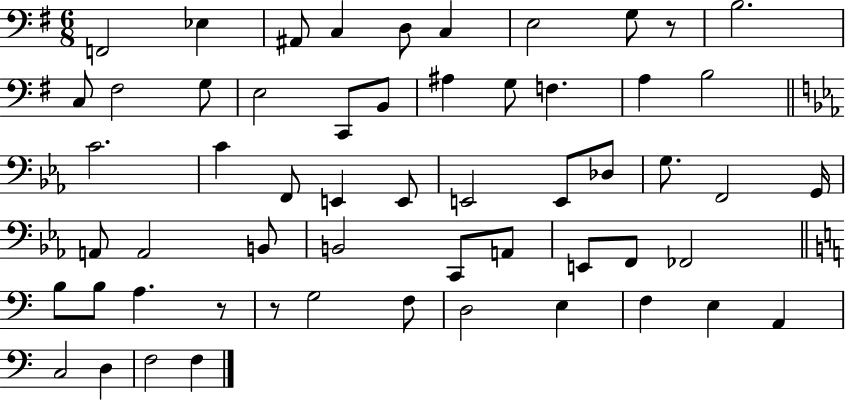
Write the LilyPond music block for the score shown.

{
  \clef bass
  \numericTimeSignature
  \time 6/8
  \key g \major
  f,2 ees4 | ais,8 c4 d8 c4 | e2 g8 r8 | b2. | \break c8 fis2 g8 | e2 c,8 b,8 | ais4 g8 f4. | a4 b2 | \break \bar "||" \break \key c \minor c'2. | c'4 f,8 e,4 e,8 | e,2 e,8 des8 | g8. f,2 g,16 | \break a,8 a,2 b,8 | b,2 c,8 a,8 | e,8 f,8 fes,2 | \bar "||" \break \key c \major b8 b8 a4. r8 | r8 g2 f8 | d2 e4 | f4 e4 a,4 | \break c2 d4 | f2 f4 | \bar "|."
}